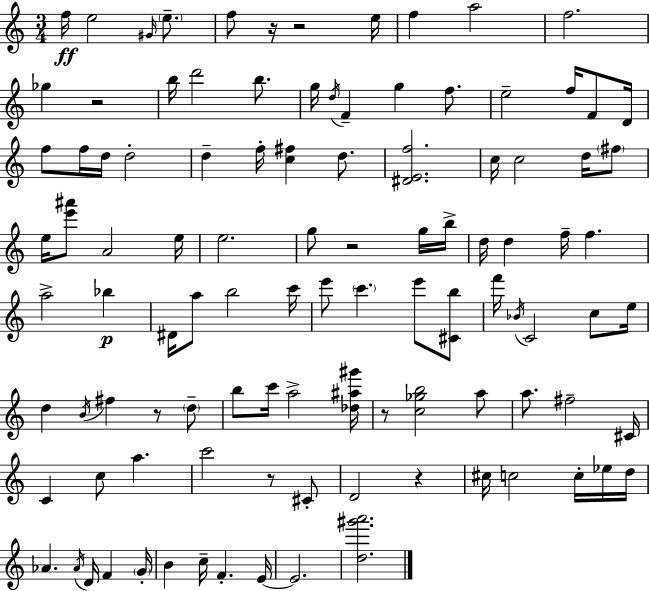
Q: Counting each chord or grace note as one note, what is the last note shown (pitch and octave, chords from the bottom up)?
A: [D5,G#6,A6]